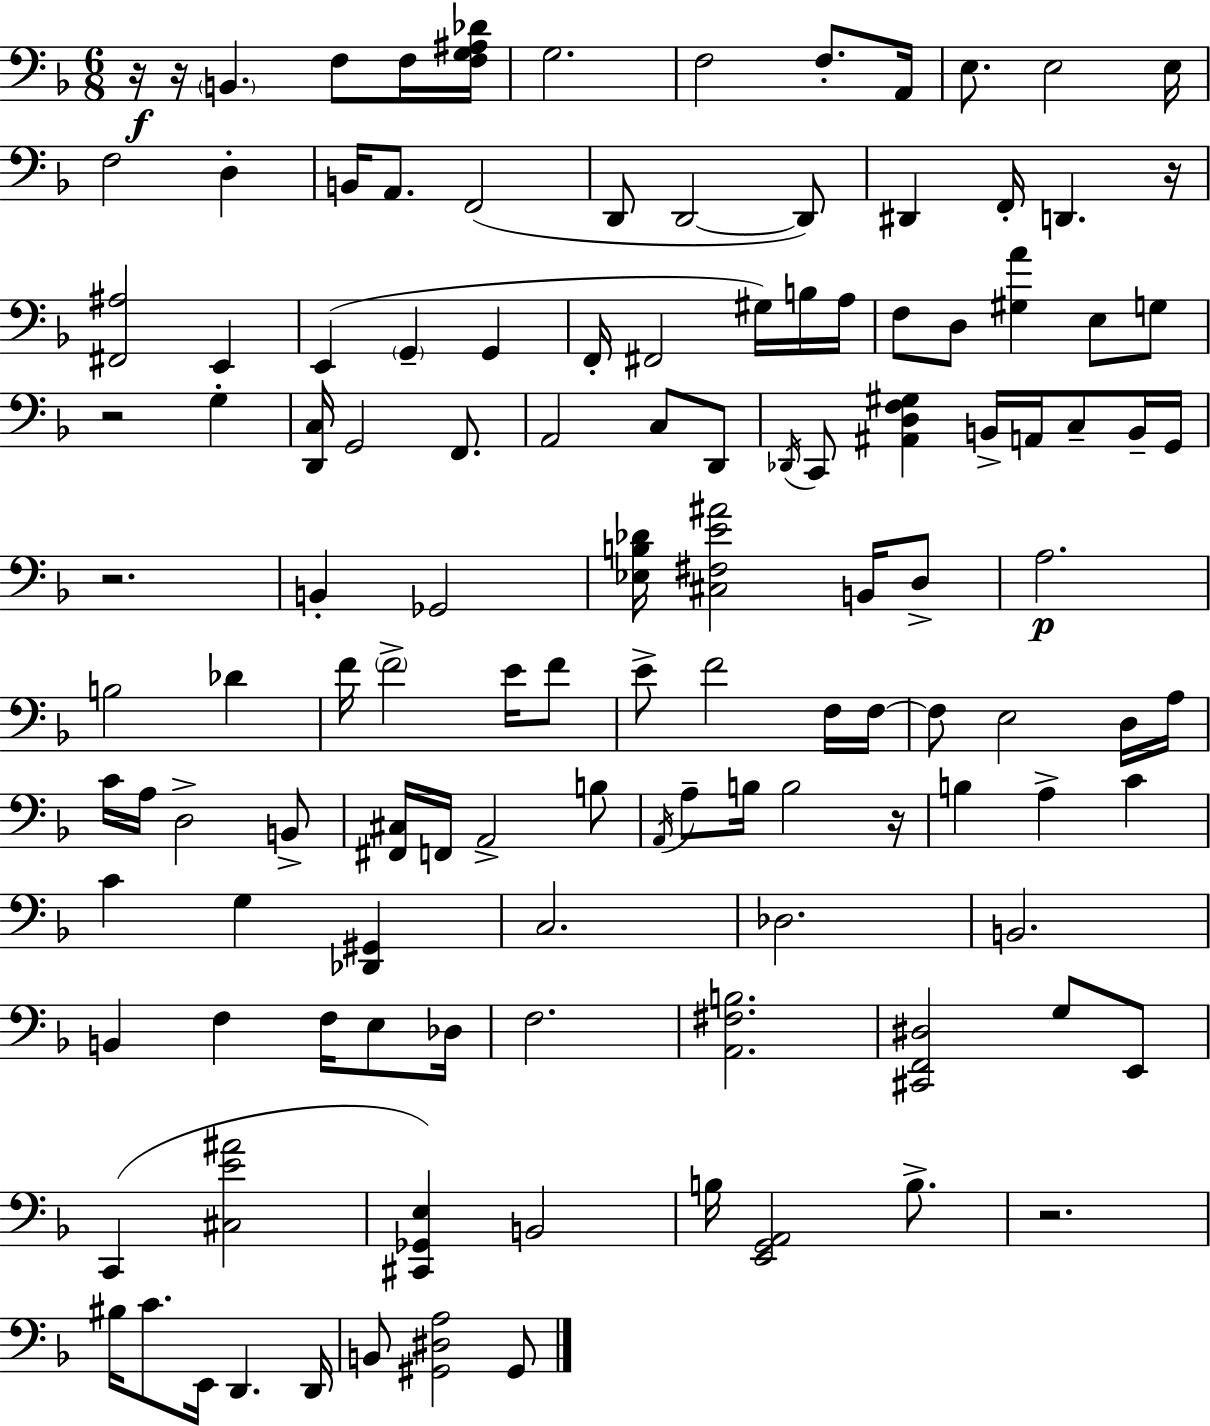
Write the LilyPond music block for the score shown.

{
  \clef bass
  \numericTimeSignature
  \time 6/8
  \key d \minor
  r16\f r16 \parenthesize b,4. f8 f16 <f g ais des'>16 | g2. | f2 f8.-. a,16 | e8. e2 e16 | \break f2 d4-. | b,16 a,8. f,2( | d,8 d,2~ d,8) | dis,4 f,16-. d,4. r16 | \break <fis, ais>2 e,4 | e,4( \parenthesize g,4-- g,4 | f,16-. fis,2 gis16) b16 a16 | f8 d8 <gis a'>4 e8 g8 | \break r2 g4-. | <d, c>16 g,2 f,8. | a,2 c8 d,8 | \acciaccatura { des,16 } c,8 <ais, d f gis>4 b,16-> a,16 c8-- b,16-- g,16 | \break r2. | b,4-. ges,2 | <ees b des'>16 <cis fis e' ais'>2 b,16 d8-> | a2.\p | \break b2 des'4 | f'16 \parenthesize f'2-> e'16 f'8 | e'8-> f'2 f16 f16~ | f8 e2 d16 a16 | \break c'16 a16 d2-> b,8-> | <fis, cis>16 f,16 a,2-> b8 | \acciaccatura { a,16 } a8-- b16 b2 r16 | b4 a4-> c'4 | \break c'4 g4 <des, gis,>4 | c2. | des2. | b,2. | \break b,4 f4 f16 e8 des16 | f2. | <a, fis b>2. | <cis, f, dis>2 g8 e,8 | \break c,4( <cis e' ais'>2 | <cis, ges, e>4) b,2 | b16 <e, g, a,>2 b8.-> | r2. | \break bis16 c'8. e,16 d,4. d,16 | b,8 <gis, dis a>2 gis,8 | \bar "|."
}